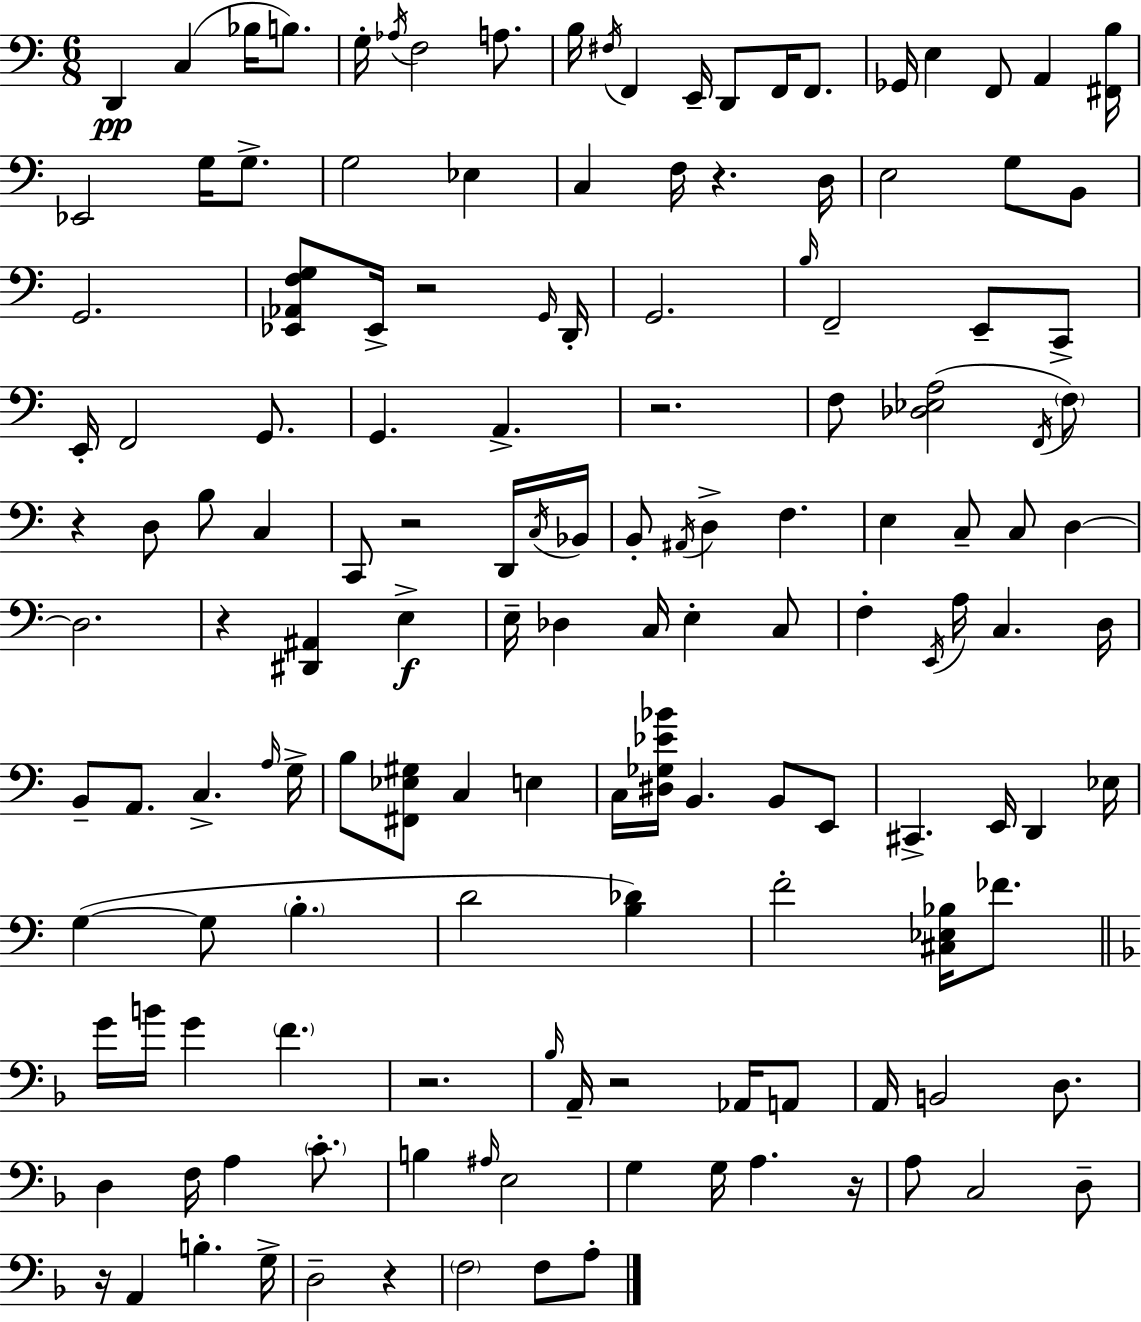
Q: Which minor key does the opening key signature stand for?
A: A minor